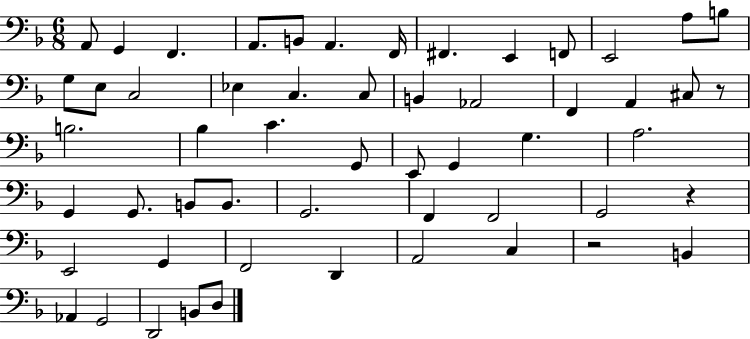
A2/e G2/q F2/q. A2/e. B2/e A2/q. F2/s F#2/q. E2/q F2/e E2/h A3/e B3/e G3/e E3/e C3/h Eb3/q C3/q. C3/e B2/q Ab2/h F2/q A2/q C#3/e R/e B3/h. Bb3/q C4/q. G2/e E2/e G2/q G3/q. A3/h. G2/q G2/e. B2/e B2/e. G2/h. F2/q F2/h G2/h R/q E2/h G2/q F2/h D2/q A2/h C3/q R/h B2/q Ab2/q G2/h D2/h B2/e D3/e